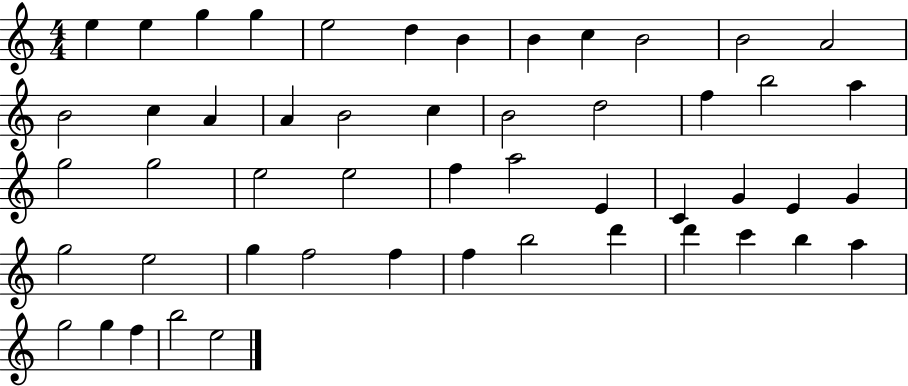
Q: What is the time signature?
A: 4/4